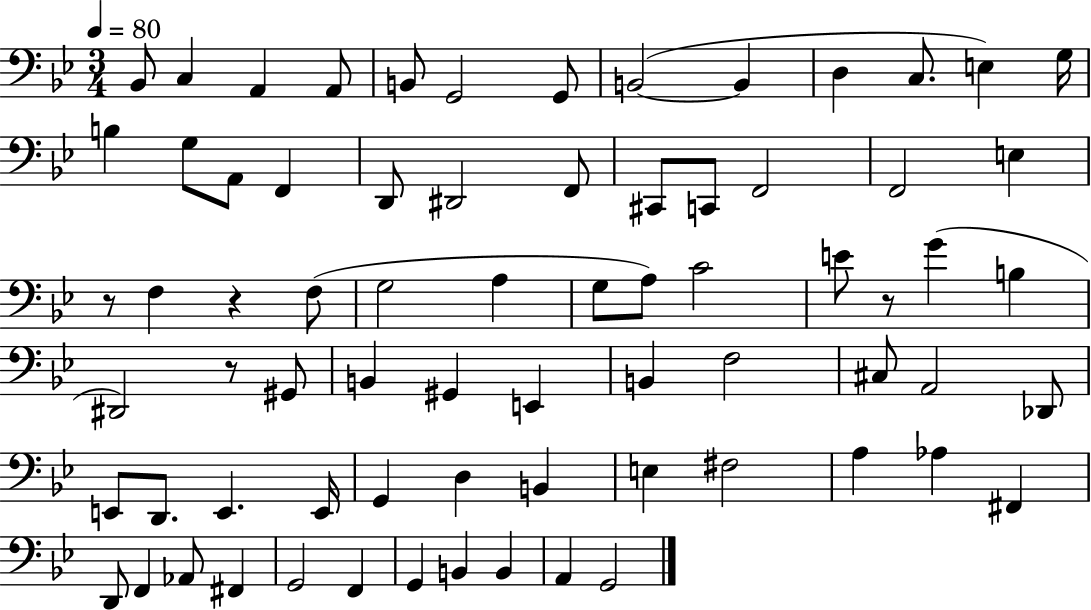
X:1
T:
M:3/4
L:1/8
Q:1/4=80
K:Bb clef=bass
B,, C,2 A,,2 A,, | =B,, G,,4 G,, | (=B,,4- =B,,2 | D,2 C,3/2 =E,2) G,/2 |
=B,2 G, A,, F,,2 | D,, ^D,,4 F,, | ^C,, =C,, F,,4 | F,,4 =E,2 |
z F,2 z2 (F, | G,4 A,2 | G, A,) C4 | =E z (G2 =B,2 |
^D,,4) z ^G,, | =B,,2 ^G,,2 =E,,2 | =B,,2 F,4 | ^C, A,,4 _D,, |
=E,, D,,3/2 =E,,3 =E,,/2 | G,,2 D,2 =B,,2 | =E,2 ^F,4 | A,2 _A,2 ^F,,2 |
D,, F,,2 _A,, ^F,,2 | G,,4 F,,2 | G,,2 =B,,2 =B,,2 | A,,2 G,,4 |]